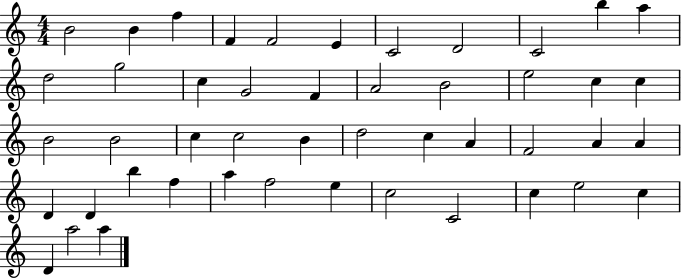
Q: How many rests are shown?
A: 0